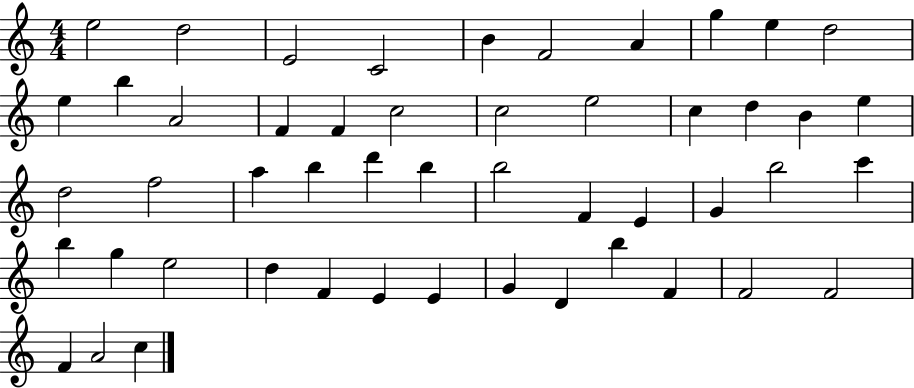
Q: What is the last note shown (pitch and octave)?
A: C5